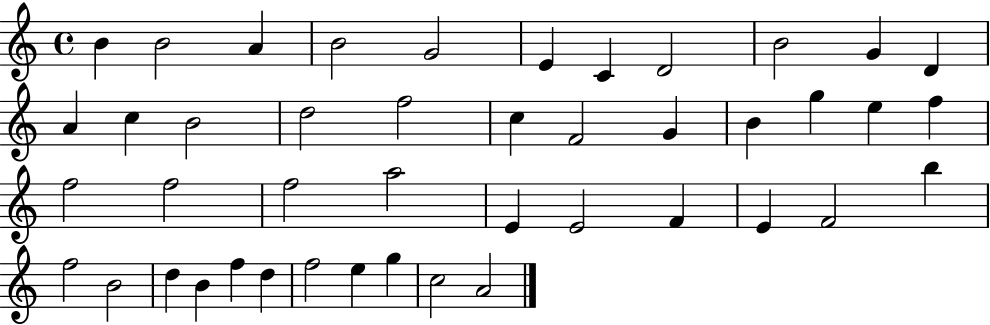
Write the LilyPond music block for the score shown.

{
  \clef treble
  \time 4/4
  \defaultTimeSignature
  \key c \major
  b'4 b'2 a'4 | b'2 g'2 | e'4 c'4 d'2 | b'2 g'4 d'4 | \break a'4 c''4 b'2 | d''2 f''2 | c''4 f'2 g'4 | b'4 g''4 e''4 f''4 | \break f''2 f''2 | f''2 a''2 | e'4 e'2 f'4 | e'4 f'2 b''4 | \break f''2 b'2 | d''4 b'4 f''4 d''4 | f''2 e''4 g''4 | c''2 a'2 | \break \bar "|."
}